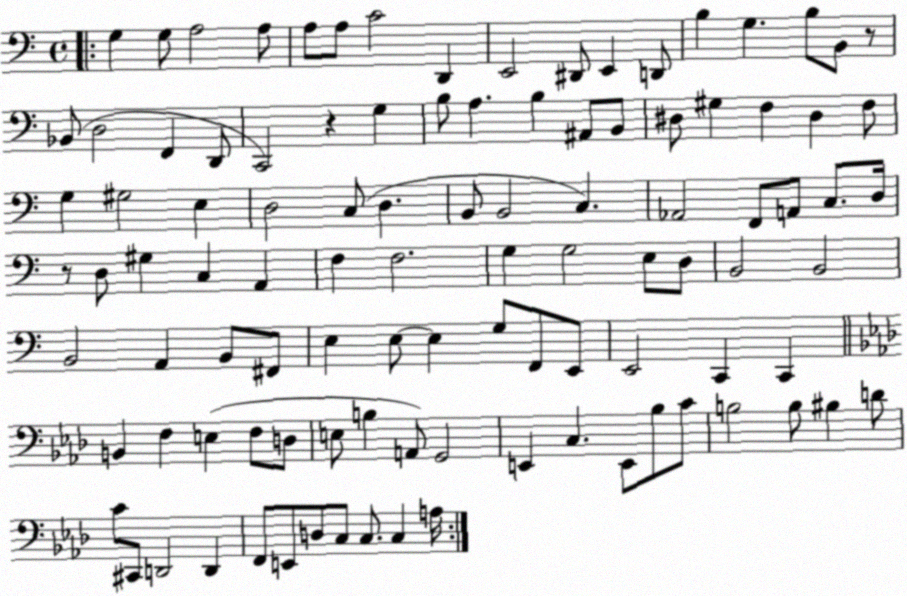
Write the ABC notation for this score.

X:1
T:
M:C
L:1/8
K:C clef=bass
|: G,2 G, A,4 A, | A, A, C4 D,,2 | E,,4 ^D,, E,,2 =D,, | B,2 G,3 B, B,, z |
(_B,, D,4 F,,2 D,, | C,,4) z2 G,2 | B, A,3 B,2 ^A,, B,, | ^D, ^G,2 F,2 ^D,2 F, |
G,2 ^G,4 E,2 | D,4 (C, D,3 | B,, B,,4 C,3) | _A,,4 F,, =A,, C,3/2 D,/2 |
z D, ^G,2 C,2 A,,2 | F,2 F,6 | G,2 G,4 E, D, | B,,4 B,,4 |
B,,4 A,,2 B,, ^F,, | E,2 E,- E,2 G, F,, E,, | E,,4 C,,2 C,,2 ||
K:Ab clef=bass
=B,,2 F,2 (=E,2 F, =D, | =E, =B,2 =A,,) G,,4 | =E,,2 C,3 =E,, B, C | =B,4 =B, ^B,2 =D |
C ^C,, =D,,4 =D,,2 | F,, =E,, =D, C, C,3/2 C,2 =A,/2 :|